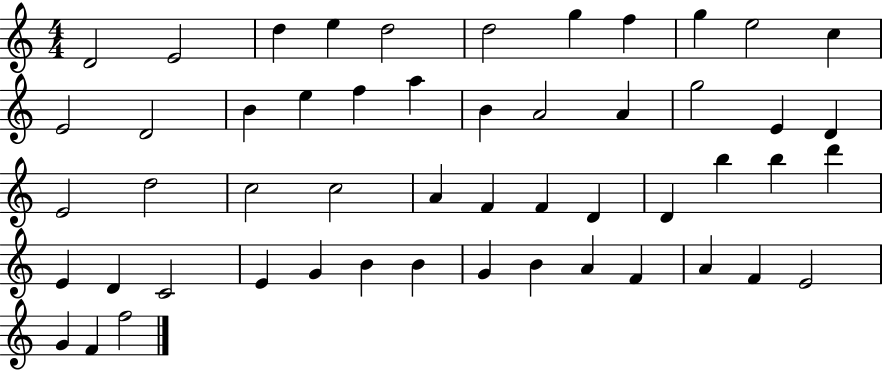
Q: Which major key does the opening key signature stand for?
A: C major